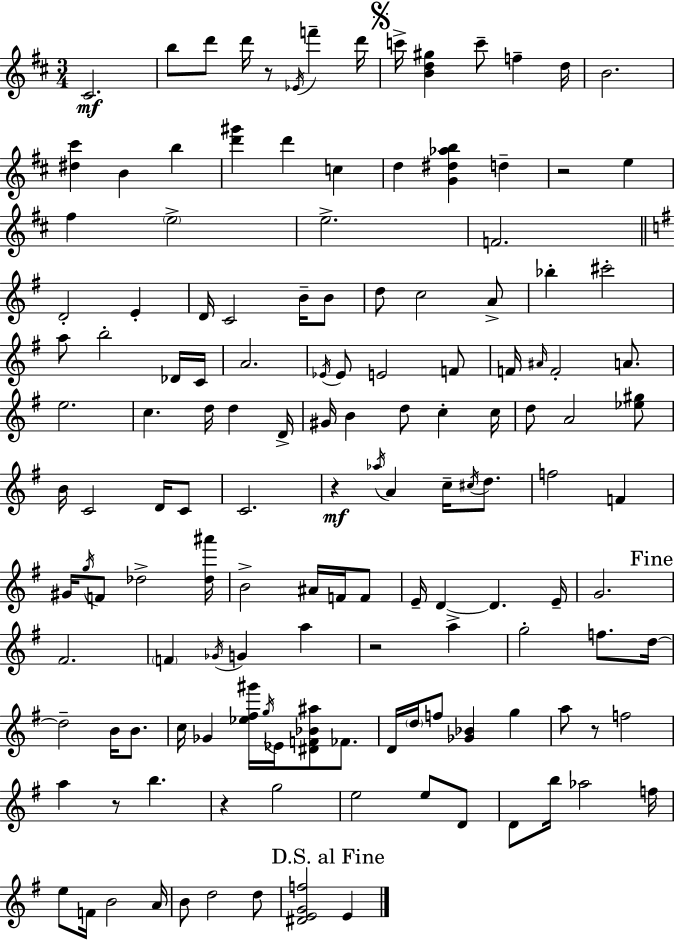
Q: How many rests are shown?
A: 7